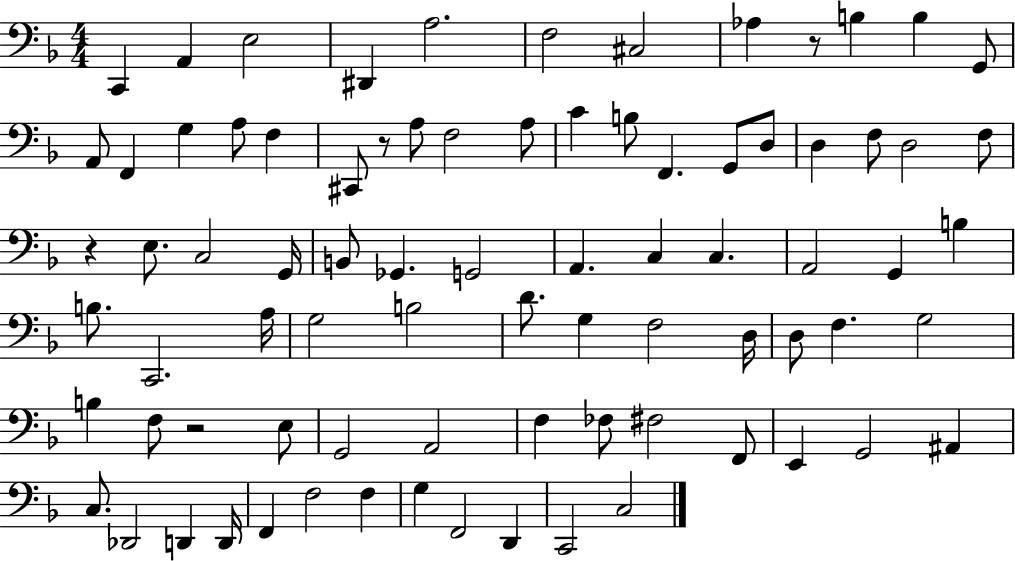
{
  \clef bass
  \numericTimeSignature
  \time 4/4
  \key f \major
  c,4 a,4 e2 | dis,4 a2. | f2 cis2 | aes4 r8 b4 b4 g,8 | \break a,8 f,4 g4 a8 f4 | cis,8 r8 a8 f2 a8 | c'4 b8 f,4. g,8 d8 | d4 f8 d2 f8 | \break r4 e8. c2 g,16 | b,8 ges,4. g,2 | a,4. c4 c4. | a,2 g,4 b4 | \break b8. c,2. a16 | g2 b2 | d'8. g4 f2 d16 | d8 f4. g2 | \break b4 f8 r2 e8 | g,2 a,2 | f4 fes8 fis2 f,8 | e,4 g,2 ais,4 | \break c8. des,2 d,4 d,16 | f,4 f2 f4 | g4 f,2 d,4 | c,2 c2 | \break \bar "|."
}